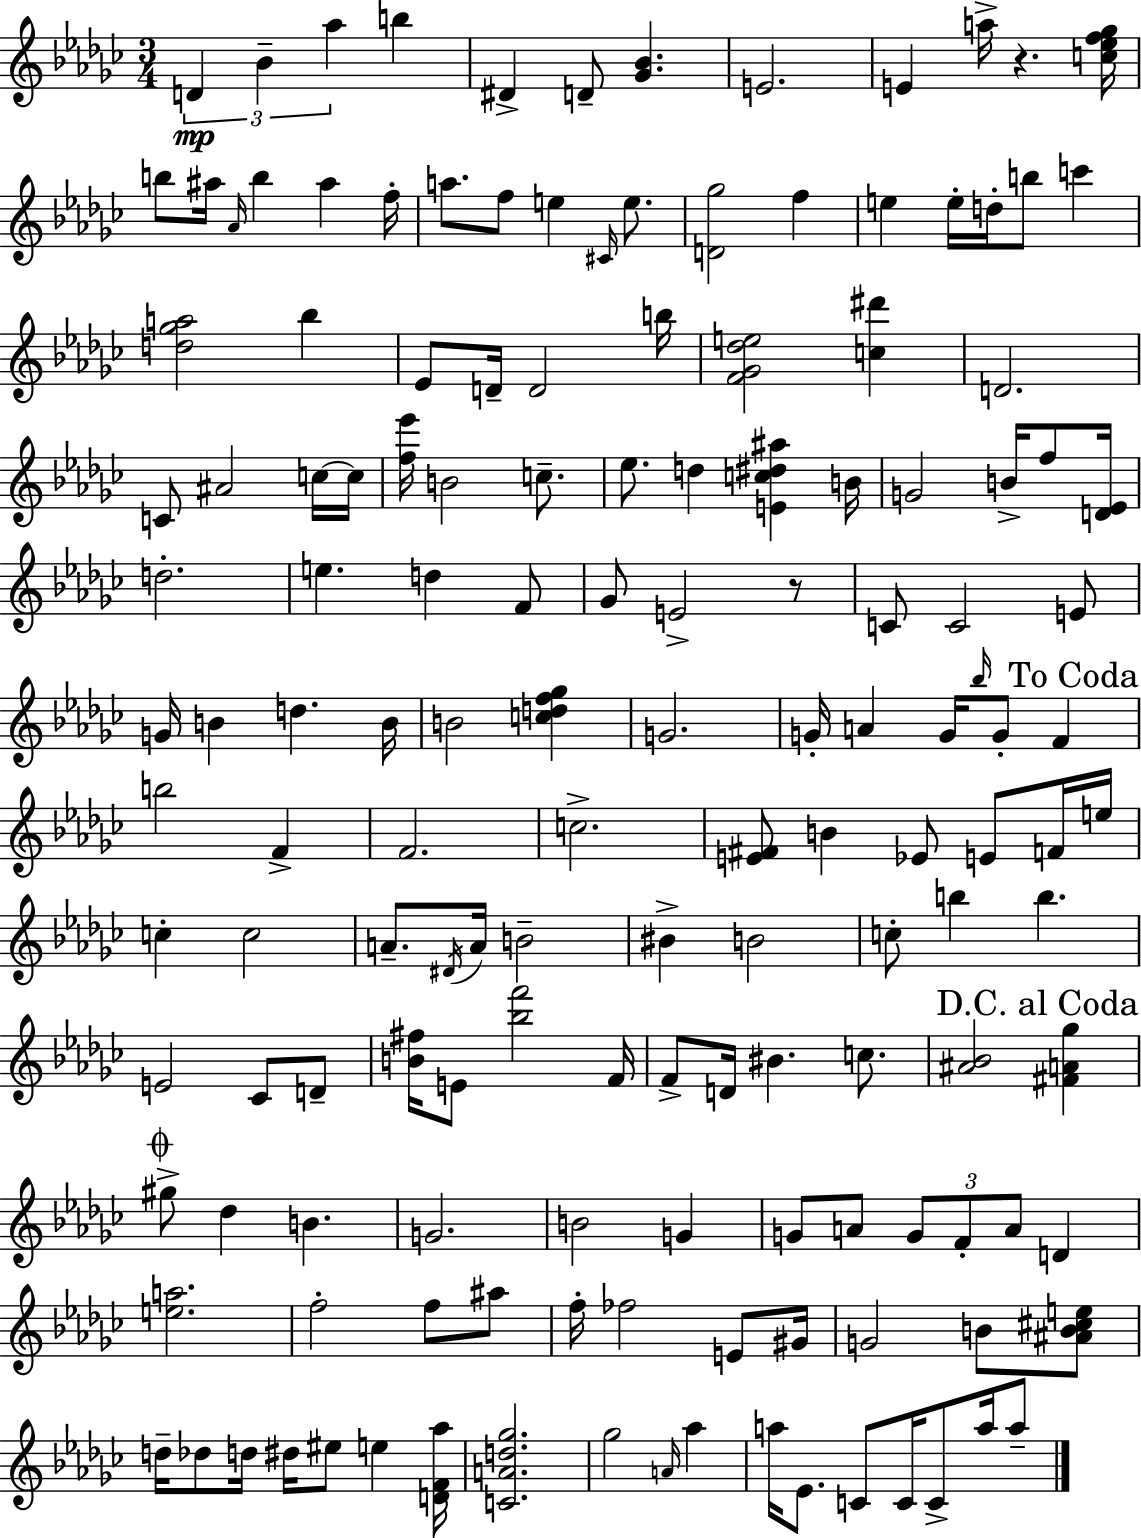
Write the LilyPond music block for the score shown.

{
  \clef treble
  \numericTimeSignature
  \time 3/4
  \key ees \minor
  \tuplet 3/2 { d'4\mp bes'4-- aes''4 } b''4 | dis'4-> d'8-- <ges' bes'>4. | e'2. | e'4 a''16-> r4. <c'' ees'' f'' ges''>16 | \break b''8 ais''16 \grace { aes'16 } b''4 ais''4 f''16-. | a''8. f''8 e''4 \grace { cis'16 } e''8. | <d' ges''>2 f''4 | e''4 e''16-. d''16-. b''8 c'''4 | \break <d'' ges'' a''>2 bes''4 | ees'8 d'16-- d'2 b''16 | <f' ges' des'' e''>2 <c'' dis'''>4 | d'2. | \break c'8 ais'2 c''16~ c''16 | <f'' ees'''>16 b'2 c''8.-- | ees''8. d''4 <e' c'' dis'' ais''>4 b'16 | g'2 b'16-> f''8 <d' ees'>16 | \break d''2.-. | e''4. d''4 f'8 | ges'8 e'2-> r8 | c'8 c'2 e'8 | \break g'16 b'4 d''4. b'16 | b'2 <c'' d'' f'' ges''>4 | g'2. | g'16-. a'4 g'16 \grace { bes''16 } g'8-. f'4 | \break \once \override Score.RehearsalMark.break-visibility = #begin-of-line-invisible \once \override Score.RehearsalMark.self-alignment-X = #RIGHT \mark "To Coda" b''2 f'4-> | f'2. | c''2.-> | <e' fis'>8 b'4 ees'8 e'8 f'16 e''16 | \break c''4-. c''2 | a'8.-- \acciaccatura { dis'16 } a'16 b'2-- | bis'4-> b'2 | c''8-. b''4 b''4. | \break e'2 ces'8 d'8-- | <b' fis''>16 e'8 <bes'' f'''>2 f'16 | f'8-> d'16 bis'4. c''8. | <ais' bes'>2 <fis' a' ges''>4 | \break \once \override Score.RehearsalMark.break-visibility = #begin-of-line-invisible \once \override Score.RehearsalMark.self-alignment-X = #RIGHT \mark "D.C. al Coda" <>^\markup { \musicglyph "scripts.coda" } gis''8-> des''4 b'4. | g'2. | b'2 g'4 | g'8 a'8 \tuplet 3/2 { g'8 f'8-. a'8 } d'4 | \break <e'' a''>2. | f''2-. f''8 ais''8 | f''16-. fes''2 e'8 gis'16 | g'2 b'8 <ais' b' cis'' e''>8 | \break d''16-- des''8 d''16 dis''16 eis''8 e''4 <d' f' aes''>16 | <c' a' d'' ges''>2. | ges''2 \grace { a'16 } aes''4 | a''16 ees'8. c'8 c'16 c'8-> a''16 a''8-- | \break \bar "|."
}